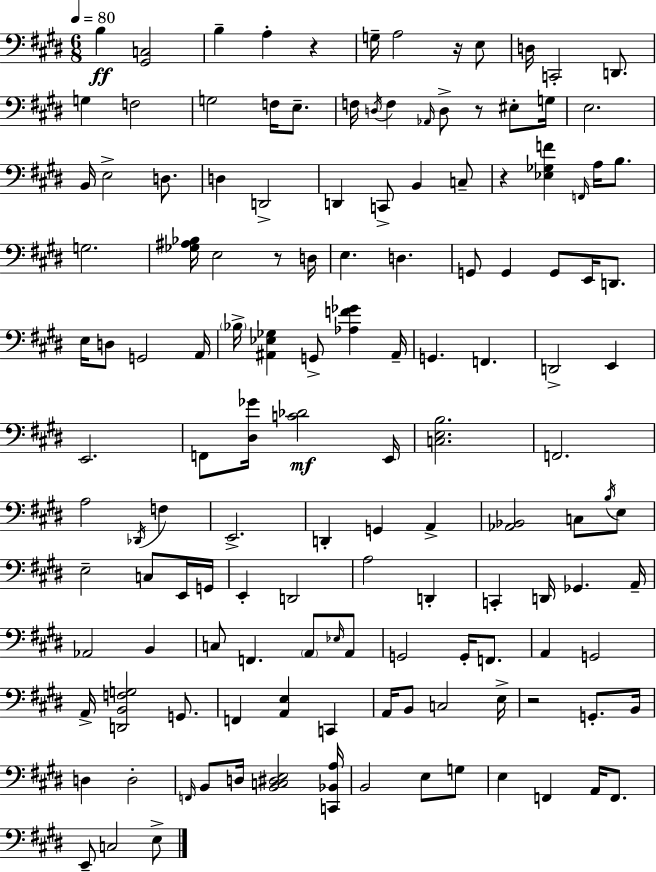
X:1
T:
M:6/8
L:1/8
Q:1/4=80
K:E clef=bass
!ff!B,2 [G,,=C,]4 | !tenuto!B,2 .A,2 z2 | !tenuto!=G,/2 A,4 z/2 E, | =D,/2 .=C,,4 =D,,3/2 |
=G,2 =F,4 | =G,4 =F,/2 !tenuto!E,3/2 | =F,/2 {/=D,/2} =F,2 {_A,,/2} !accent!=D, z .^E, =G,/2 | E,6 |
B,,/2 !accent!E,4 =D,3/2 | =D,2 !accent!=D,,4 | =D,,2 !accent!=C,, B,,2 !tenuto!=C, | z2 [_E,_G,=F]2 {=F,,/2} A,/2 B,3/2 |
=G,6 | [_G,^A,_B,]/2 E,4 z =D,/2 | E,3 =D,3 | =G,, =G,,2 =G,, E,,/2 =D,,3/2 |
E,/2 =D, =G,,4 A,,/2 | !accent!_B,/2 [^A,,_E,_G,]2 !accent!=G,, [_A,=F_G]2 !tenuto!^A,,/2 | =G,,3 =F,,3 | !accent!=D,,4 E,,2 |
E,,6 | =F,, [D,_G]/2 !mf![=C_D]4 E,,/2 | [=C,E,B,]6 | =F,,6 |
A,4 {/_D,,/2} =F,2 | !accent!E,,6 | .=D,,2 =G,,2 !accent!A,,2 | [_A,,_B,,]4 =C, {/=B,/2} E, |
!tenuto!E,4 =C, E,,/2 =G,,/2 | .E,,2 =D,,4 | A,4 .=D,,2 | .=C,,2 =D,,/2 _G,,3 !tenuto!A,,/2 |
_A,,4 B,,2 | =C, =F,,3 A,, {_E,/2} A,, | =G,,4 .=G,,/2 =F,,3/2 | A,,2 =G,,4 |
!accent!A,,/2 [=D,,B,,=F,=G,]4 =G,,3/2 | =F,,2 [A,,E,]2 =C,,2 | A,,/2 B,, =C,4 !accent!E,/2 | z4 .=G,,3/2 B,,/2 |
=D,2 .=D,4 | {=F,,/2} B,, =D,/2 [B,,=C,^D,E,]4 [=C,,_B,,A,]/2 | B,,4 E, =G, | E,2 =F,,2 A,,/2 =F,,3/2 |
!tenuto!E,, =C,4 !accent!E, |]